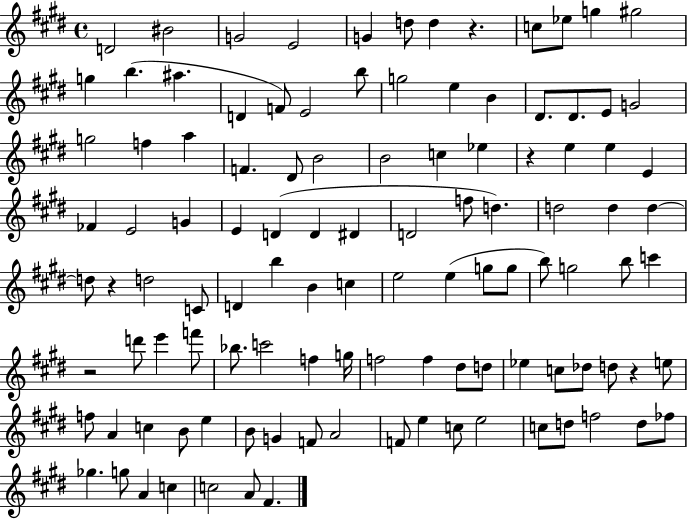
{
  \clef treble
  \time 4/4
  \defaultTimeSignature
  \key e \major
  d'2 bis'2 | g'2 e'2 | g'4 d''8 d''4 r4. | c''8 ees''8 g''4 gis''2 | \break g''4 b''4.( ais''4. | d'4 f'8) e'2 b''8 | g''2 e''4 b'4 | dis'8. dis'8. e'8 g'2 | \break g''2 f''4 a''4 | f'4. dis'8 b'2 | b'2 c''4 ees''4 | r4 e''4 e''4 e'4 | \break fes'4 e'2 g'4 | e'4 d'4( d'4 dis'4 | d'2 f''8 d''4.) | d''2 d''4 d''4~ | \break d''8 r4 d''2 c'8 | d'4 b''4 b'4 c''4 | e''2 e''4( g''8 g''8 | b''8) g''2 b''8 c'''4 | \break r2 d'''8 e'''4 f'''8 | bes''8. c'''2 f''4 g''16 | f''2 f''4 dis''8 d''8 | ees''4 c''8 des''8 d''8 r4 e''8 | \break f''8 a'4 c''4 b'8 e''4 | b'8 g'4 f'8 a'2 | f'8 e''4 c''8 e''2 | c''8 d''8 f''2 d''8 fes''8 | \break ges''4. g''8 a'4 c''4 | c''2 a'8 fis'4. | \bar "|."
}